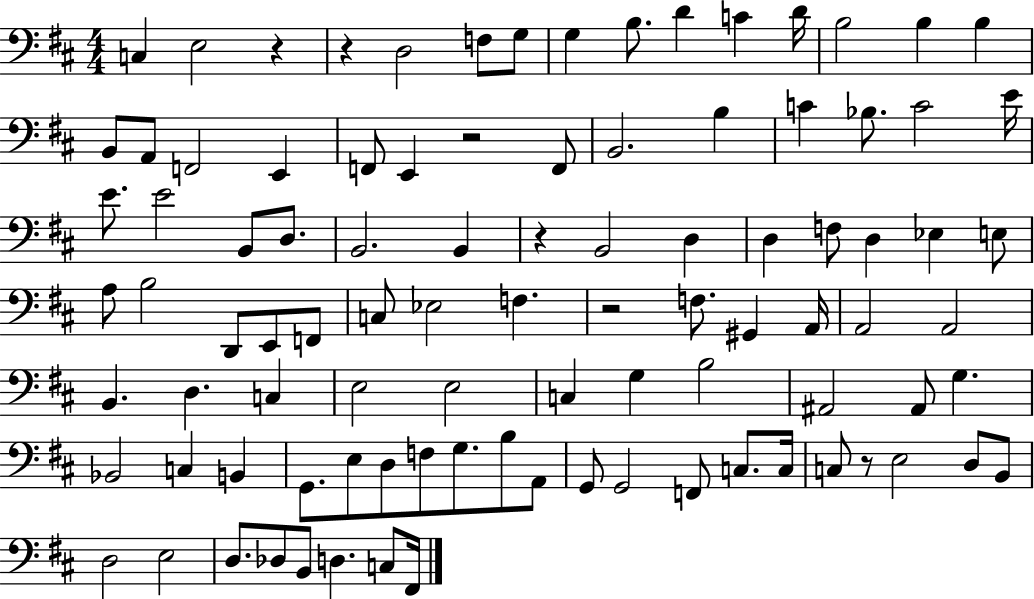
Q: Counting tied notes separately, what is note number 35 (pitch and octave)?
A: D3